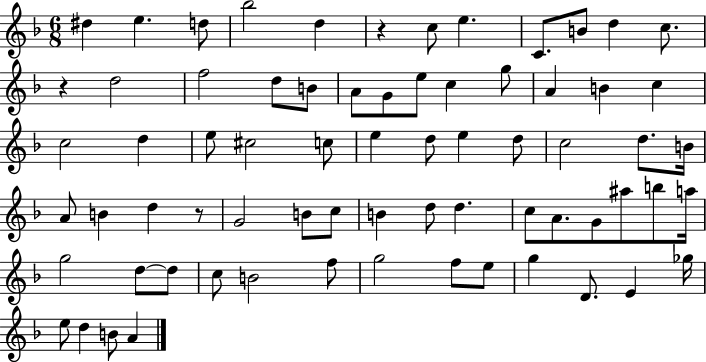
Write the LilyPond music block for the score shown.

{
  \clef treble
  \numericTimeSignature
  \time 6/8
  \key f \major
  dis''4 e''4. d''8 | bes''2 d''4 | r4 c''8 e''4. | c'8. b'8 d''4 c''8. | \break r4 d''2 | f''2 d''8 b'8 | a'8 g'8 e''8 c''4 g''8 | a'4 b'4 c''4 | \break c''2 d''4 | e''8 cis''2 c''8 | e''4 d''8 e''4 d''8 | c''2 d''8. b'16 | \break a'8 b'4 d''4 r8 | g'2 b'8 c''8 | b'4 d''8 d''4. | c''8 a'8. g'8 ais''8 b''8 a''16 | \break g''2 d''8~ d''8 | c''8 b'2 f''8 | g''2 f''8 e''8 | g''4 d'8. e'4 ges''16 | \break e''8 d''4 b'8 a'4 | \bar "|."
}